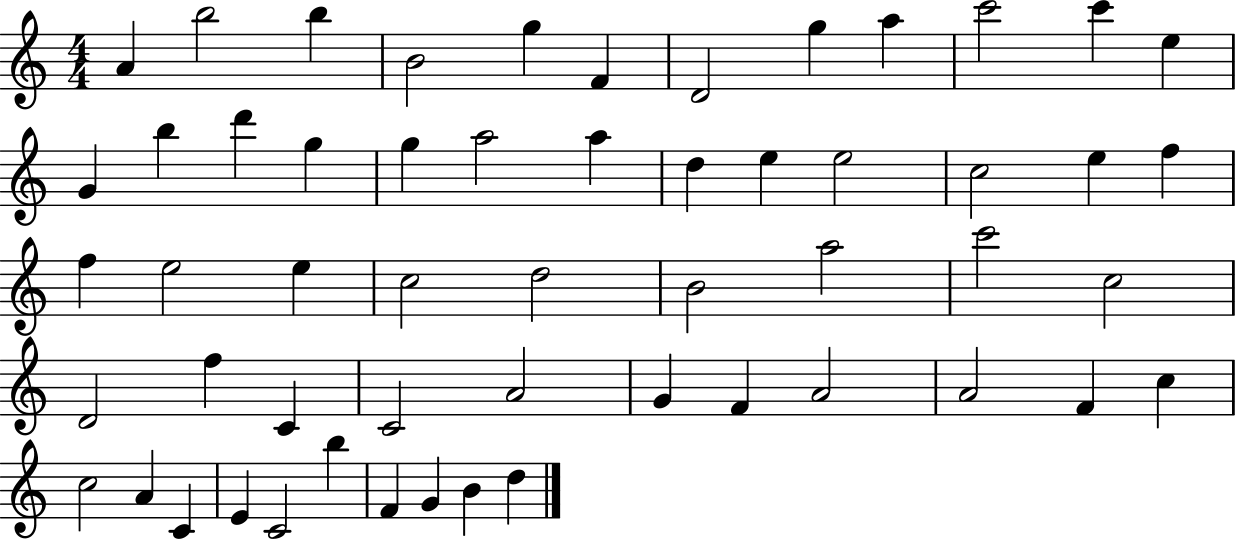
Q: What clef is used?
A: treble